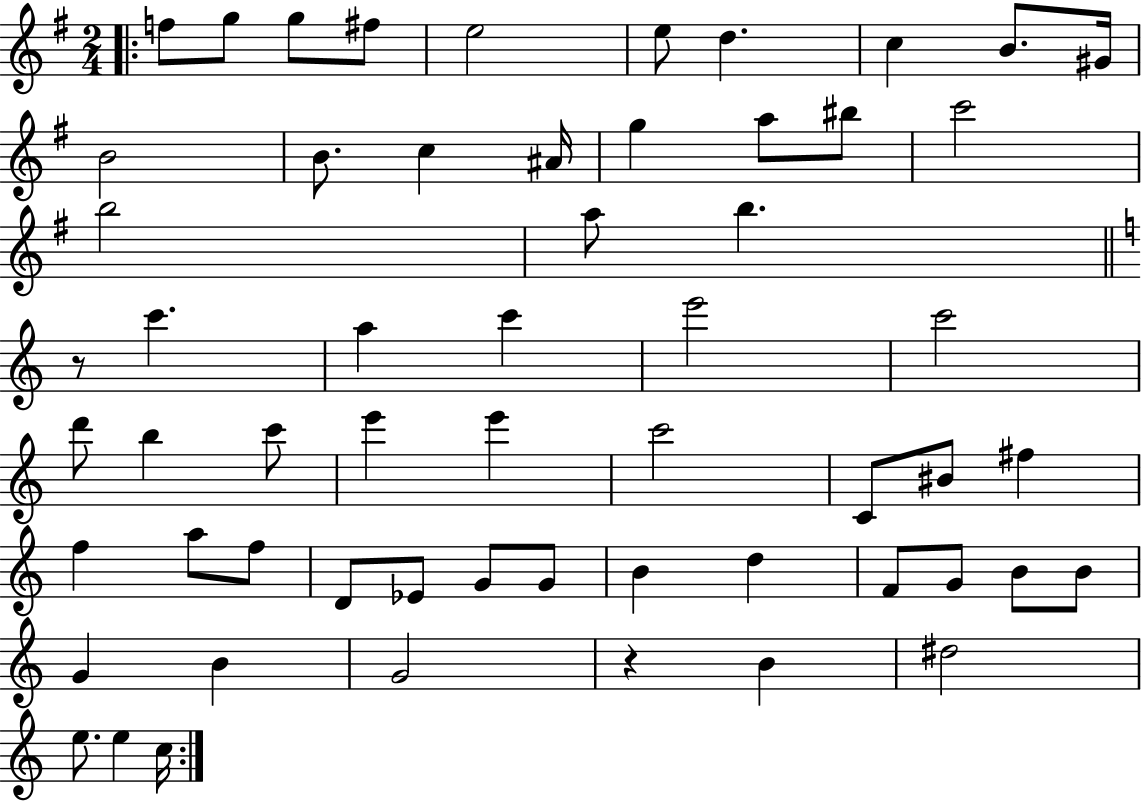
{
  \clef treble
  \numericTimeSignature
  \time 2/4
  \key g \major
  \repeat volta 2 { \bar ".|:" f''8 g''8 g''8 fis''8 | e''2 | e''8 d''4. | c''4 b'8. gis'16 | \break b'2 | b'8. c''4 ais'16 | g''4 a''8 bis''8 | c'''2 | \break b''2 | a''8 b''4. | \bar "||" \break \key c \major r8 c'''4. | a''4 c'''4 | e'''2 | c'''2 | \break d'''8 b''4 c'''8 | e'''4 e'''4 | c'''2 | c'8 bis'8 fis''4 | \break f''4 a''8 f''8 | d'8 ees'8 g'8 g'8 | b'4 d''4 | f'8 g'8 b'8 b'8 | \break g'4 b'4 | g'2 | r4 b'4 | dis''2 | \break e''8. e''4 c''16 | }
}